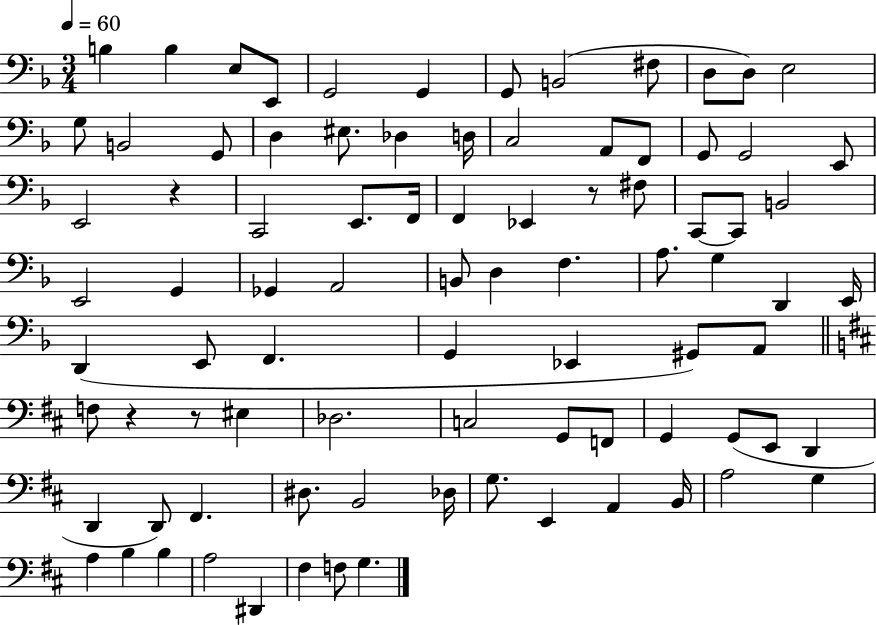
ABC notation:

X:1
T:
M:3/4
L:1/8
Q:1/4=60
K:F clef=bass
=B,2 =B,2 E, E,, | G,,4 G,,2 | G,, (=B,,4 ^F, | D, D,) E,4 |
G, =B,,4 G,, | D,2 ^E,3/2 _D,2 =D,/2 | C,4 A,, F,, | G,, G,,4 E,, |
E,,4 z2 | C,,4 E,,3/2 F,,/2 | F,,2 _E,,2 z ^F, | C,,- C,, =B,,4 |
E,,4 G,,2 | _G,,2 A,,4 | =B,, D,2 F,3 | A,3/2 G,2 D,,2 E,,/2 |
(D,,2 E,, F,,3 | G,,2 _E,,2 ^G,,) A,, ||
K:Bm clef=bass
=F, z2 z ^E,2 | _D,6 | =C,4 G,, =F,, | G,,2 (G,, E,, D,,2 |
D,,2 D,,) F,,3 | ^D,3/2 B,,4 _D,/2 | G,3/2 E,,2 A,,2 B,,/2 | A,4 G,2 |
A,2 B,2 B,2 | A,4 ^D,,2 | F,2 =F, G,3 |]